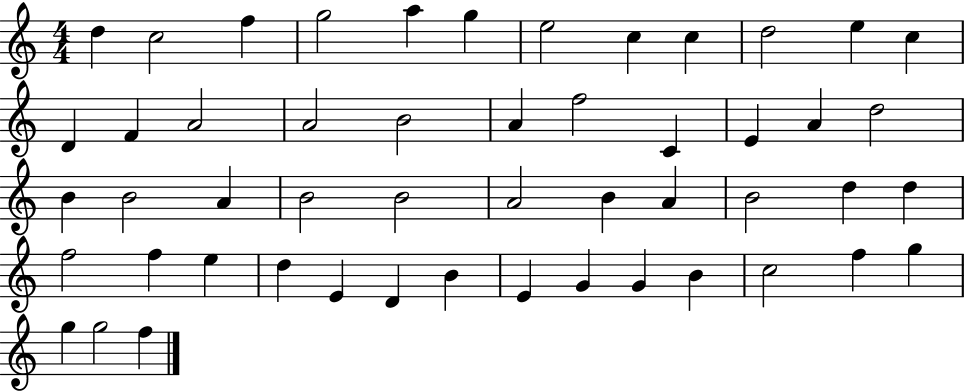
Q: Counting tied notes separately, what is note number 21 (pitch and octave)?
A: E4